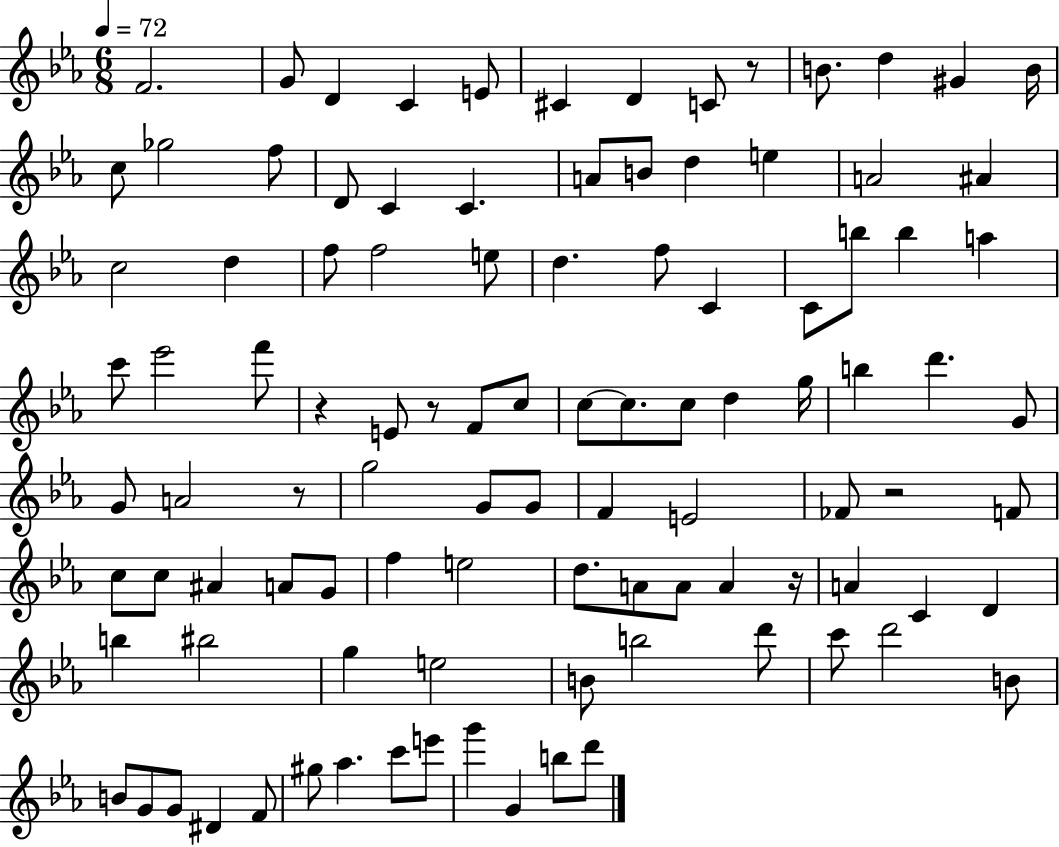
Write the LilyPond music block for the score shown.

{
  \clef treble
  \numericTimeSignature
  \time 6/8
  \key ees \major
  \tempo 4 = 72
  f'2. | g'8 d'4 c'4 e'8 | cis'4 d'4 c'8 r8 | b'8. d''4 gis'4 b'16 | \break c''8 ges''2 f''8 | d'8 c'4 c'4. | a'8 b'8 d''4 e''4 | a'2 ais'4 | \break c''2 d''4 | f''8 f''2 e''8 | d''4. f''8 c'4 | c'8 b''8 b''4 a''4 | \break c'''8 ees'''2 f'''8 | r4 e'8 r8 f'8 c''8 | c''8~ c''8. c''8 d''4 g''16 | b''4 d'''4. g'8 | \break g'8 a'2 r8 | g''2 g'8 g'8 | f'4 e'2 | fes'8 r2 f'8 | \break c''8 c''8 ais'4 a'8 g'8 | f''4 e''2 | d''8. a'8 a'8 a'4 r16 | a'4 c'4 d'4 | \break b''4 bis''2 | g''4 e''2 | b'8 b''2 d'''8 | c'''8 d'''2 b'8 | \break b'8 g'8 g'8 dis'4 f'8 | gis''8 aes''4. c'''8 e'''8 | g'''4 g'4 b''8 d'''8 | \bar "|."
}